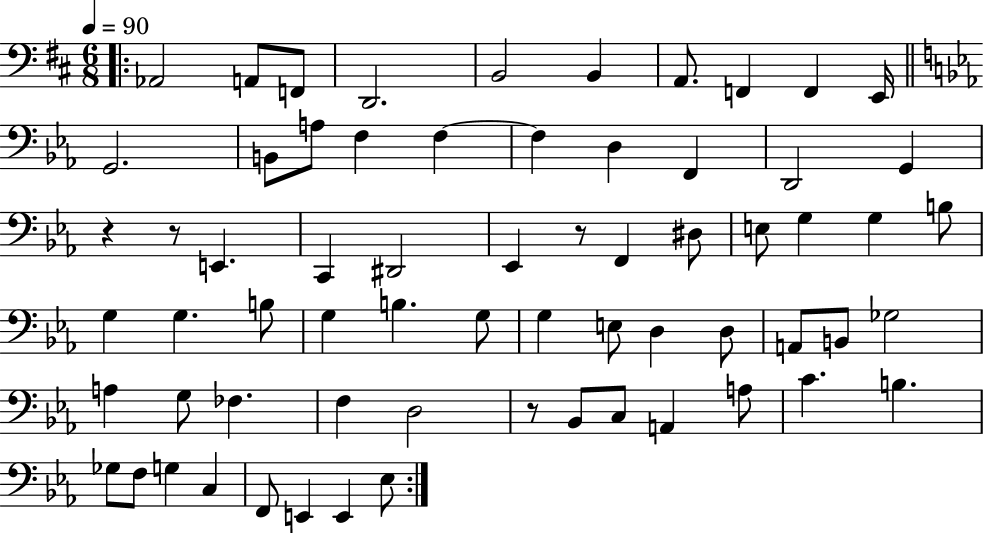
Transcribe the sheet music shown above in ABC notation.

X:1
T:
M:6/8
L:1/8
Q:1/4=90
K:D clef=bass
|: _A,,4 =A,, =F,, | D,,6 | B,,4 B,,2 | A,,3/2 =F,,2 =F,,2 E,,/2 ||
K:Cm clef=bass
G,,6 | =B,, =A, F,2 F,2- | F,2 D,2 F,,2 | D,,4 G,,2 |
z2 z =E,,3 | C,,2 ^D,,4 | E,,2 z F,,2 ^D, | =E, G,2 G,2 =B, |
G,2 G,3 =B, | G,2 =B,3 G, | G,2 =E, D,2 D, | =A,, =B,, _G,4 |
=A,2 G, _F,3 | F,2 D,4 | z B,, C, =A,,2 =A, | C3 =B,3 |
_G, F, =G,2 C,2 | F,, =E,,2 =E,,2 _E, :|